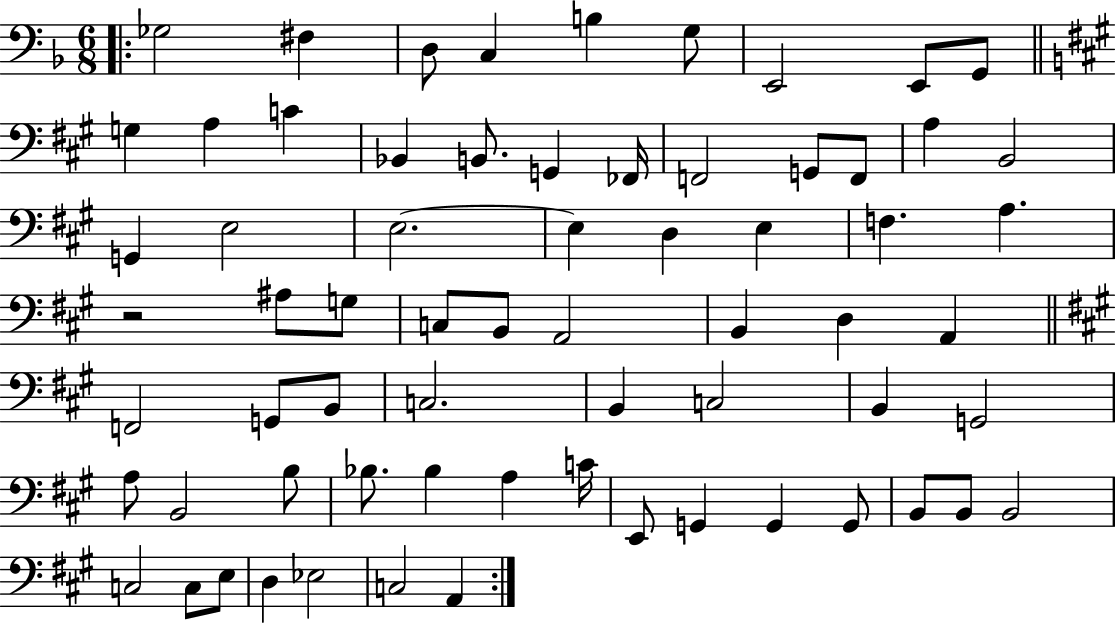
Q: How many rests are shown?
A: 1